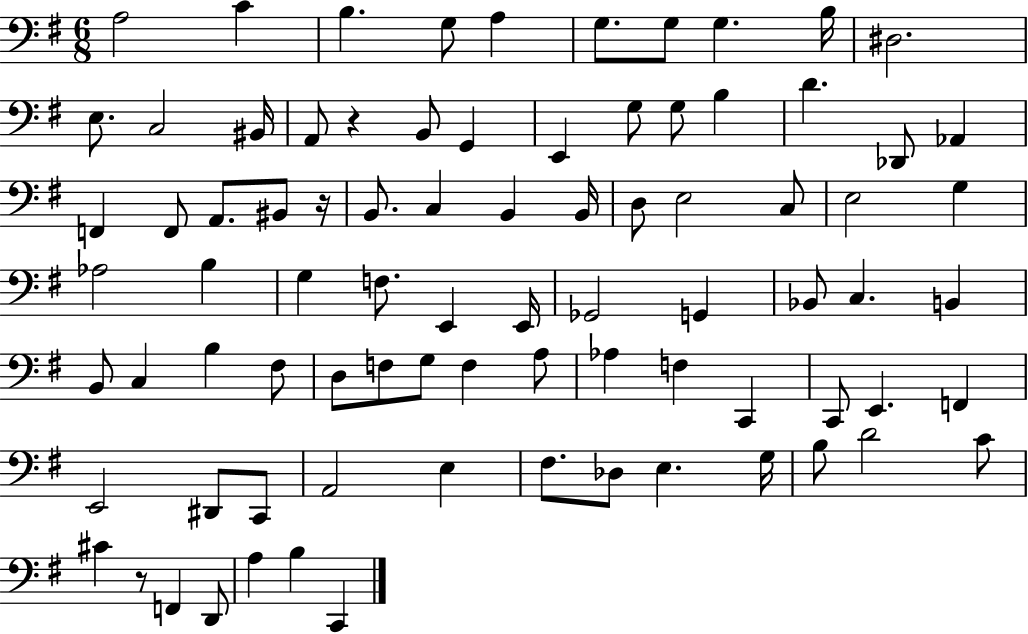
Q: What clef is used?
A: bass